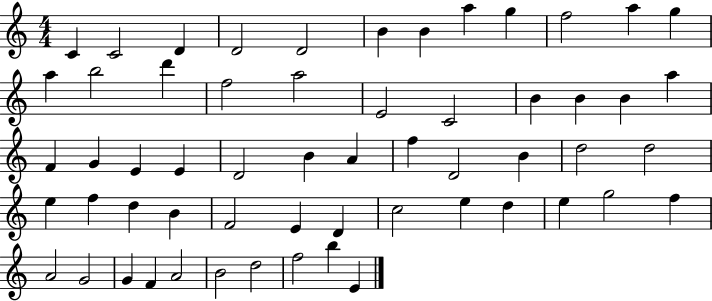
C4/q C4/h D4/q D4/h D4/h B4/q B4/q A5/q G5/q F5/h A5/q G5/q A5/q B5/h D6/q F5/h A5/h E4/h C4/h B4/q B4/q B4/q A5/q F4/q G4/q E4/q E4/q D4/h B4/q A4/q F5/q D4/h B4/q D5/h D5/h E5/q F5/q D5/q B4/q F4/h E4/q D4/q C5/h E5/q D5/q E5/q G5/h F5/q A4/h G4/h G4/q F4/q A4/h B4/h D5/h F5/h B5/q E4/q